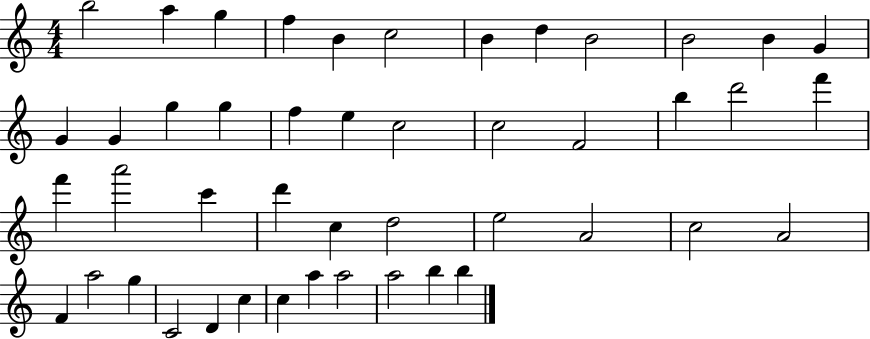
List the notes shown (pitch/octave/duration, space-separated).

B5/h A5/q G5/q F5/q B4/q C5/h B4/q D5/q B4/h B4/h B4/q G4/q G4/q G4/q G5/q G5/q F5/q E5/q C5/h C5/h F4/h B5/q D6/h F6/q F6/q A6/h C6/q D6/q C5/q D5/h E5/h A4/h C5/h A4/h F4/q A5/h G5/q C4/h D4/q C5/q C5/q A5/q A5/h A5/h B5/q B5/q